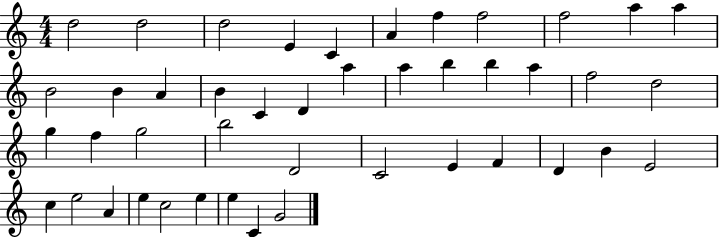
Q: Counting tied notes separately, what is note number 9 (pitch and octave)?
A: F5